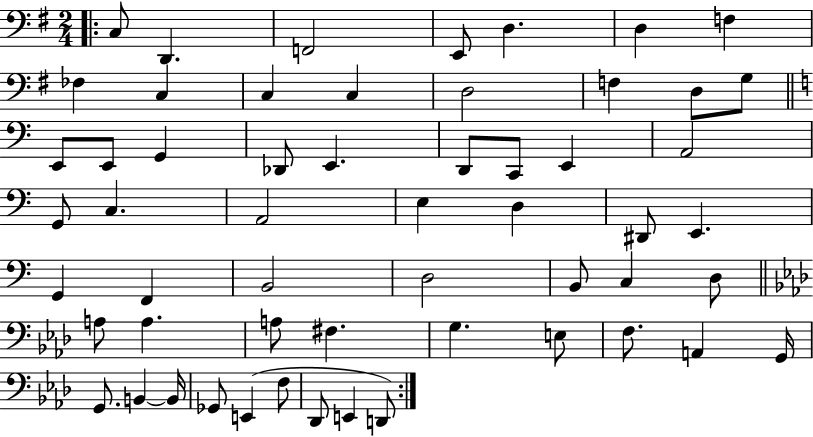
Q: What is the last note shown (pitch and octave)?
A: D2